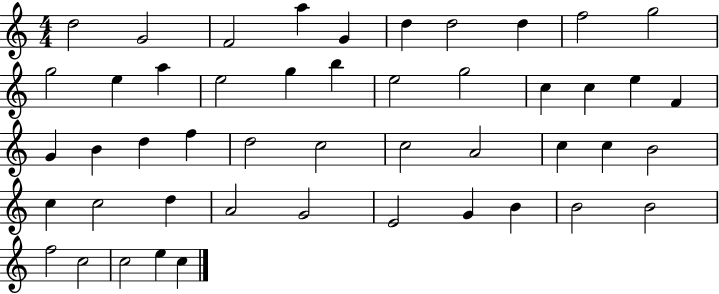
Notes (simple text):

D5/h G4/h F4/h A5/q G4/q D5/q D5/h D5/q F5/h G5/h G5/h E5/q A5/q E5/h G5/q B5/q E5/h G5/h C5/q C5/q E5/q F4/q G4/q B4/q D5/q F5/q D5/h C5/h C5/h A4/h C5/q C5/q B4/h C5/q C5/h D5/q A4/h G4/h E4/h G4/q B4/q B4/h B4/h F5/h C5/h C5/h E5/q C5/q